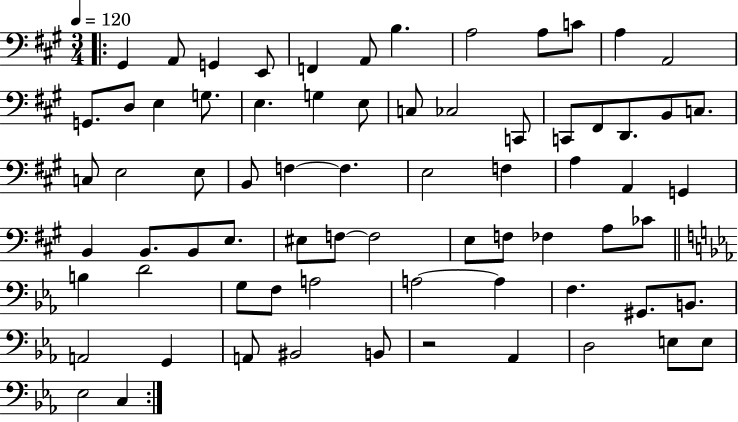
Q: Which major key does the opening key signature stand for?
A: A major